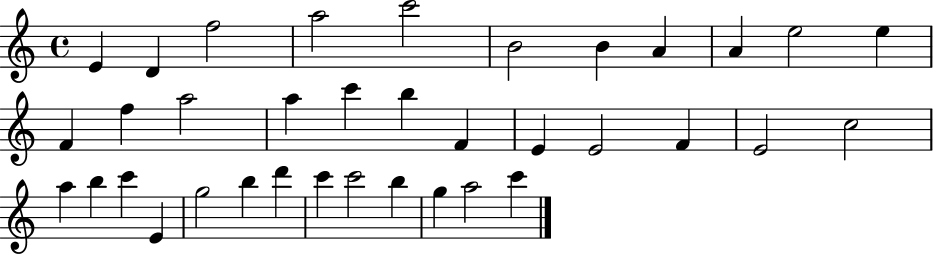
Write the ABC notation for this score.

X:1
T:
M:C
L:1/8
K:C
E2 D2 f4 | a4 c'4 | B4 B2 A2 | A2 e4 e2 |
F2 f2 a4 | a2 c'2 b2 F2 | E2 E4 F2 | E4 c4 |
a2 b2 c'2 E2 | g4 b2 d'2 | c'2 c'4 b2 | g2 a4 c'2 |]